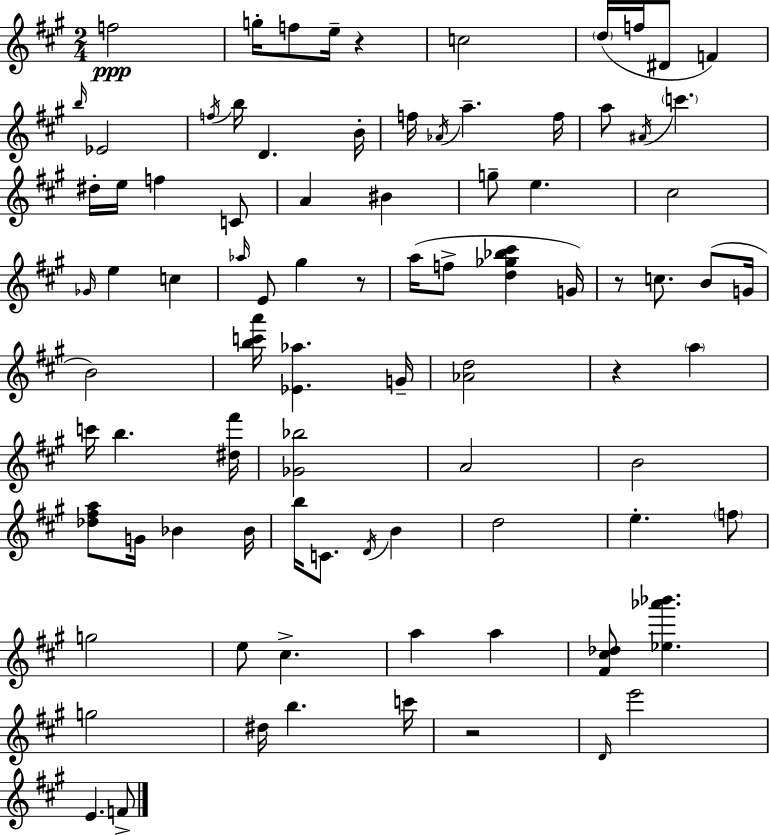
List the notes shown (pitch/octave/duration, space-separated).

F5/h G5/s F5/e E5/s R/q C5/h D5/s F5/s D#4/e F4/q {B5/s} Eb4/h {F5/s} B5/s D4/q. B4/s F5/s {Ab4/s} A5/q. F5/s A5/e {A#4/s} C6/q. D#5/s E5/s F5/q C4/e A4/q B#4/q G5/e E5/q. C#5/h {Gb4/s} E5/q C5/q {Ab5/s} E4/e G#5/q R/e A5/s F5/e [D5,Gb5,Bb5,C#6]/q G4/s R/e C5/e. B4/e G4/s B4/h [B5,C6,A6]/s [Eb4,Ab5]/q. G4/s [Ab4,D5]/h R/q A5/q C6/s B5/q. [D#5,F#6]/s [Gb4,Bb5]/h A4/h B4/h [Db5,F#5,A5]/e G4/s Bb4/q Bb4/s B5/s C4/e. {D4/s} B4/q D5/h E5/q. F5/e G5/h E5/e C#5/q. A5/q A5/q [F#4,C#5,Db5]/e [Eb5,Ab6,Bb6]/q. G5/h D#5/s B5/q. C6/s R/h {D4/s} E6/h E4/q. F4/e